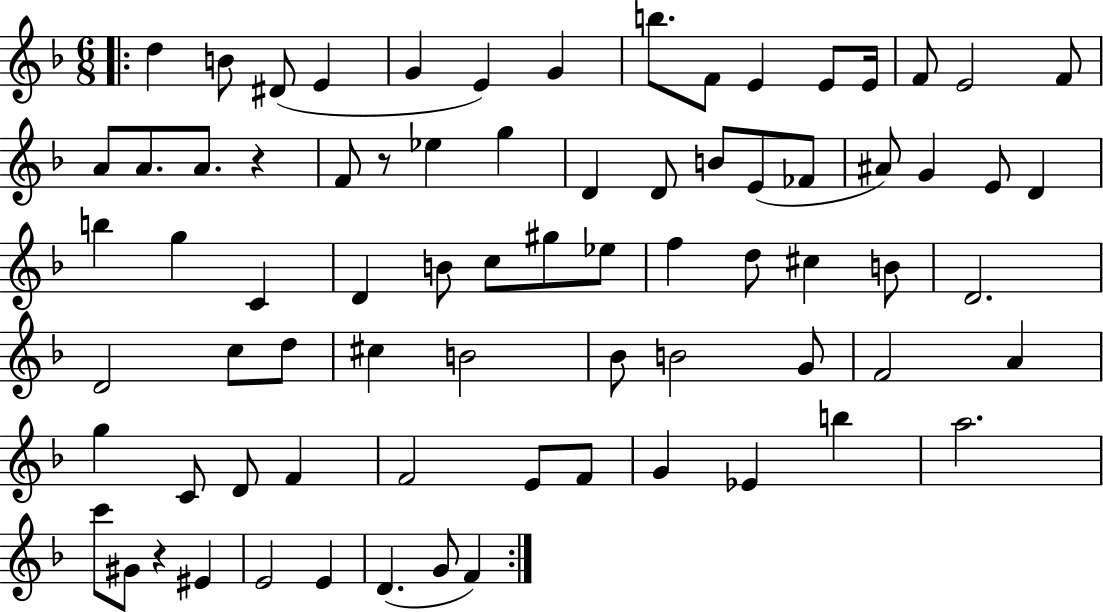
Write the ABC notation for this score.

X:1
T:
M:6/8
L:1/8
K:F
|: d2 =B (^D E2 | G2 E2) G2 | =b3/2 F E2 E E/2 | F E4 F |
A A3/2 A3/2 z2 | F z _e2 g2 | D2 D =B (E _F | ^A) G2 E D2 |
=b2 g2 C2 | D2 =B c ^g _e | f2 d ^c2 =B | D6 |
D4 c d | ^c2 =B4 | B =B4 G | F4 A2 |
g2 C D F2 | F4 E F | G2 _E2 =b2 | a6 |
c' ^G z2 ^E2 | E4 E2 | (D3 G F2) :|